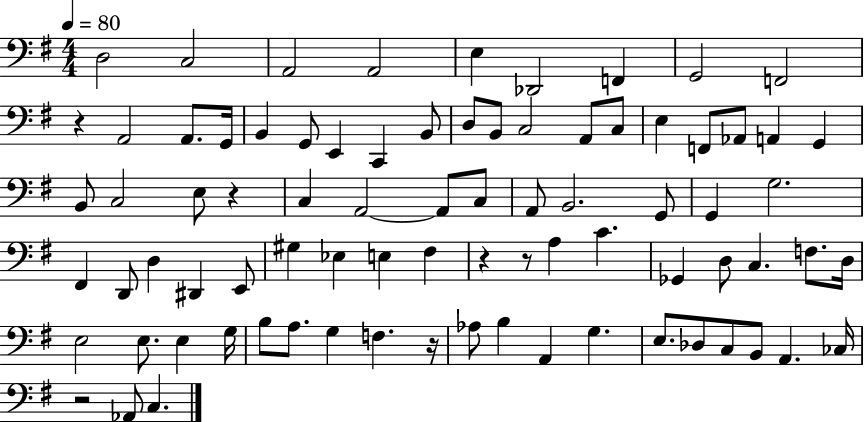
{
  \clef bass
  \numericTimeSignature
  \time 4/4
  \key g \major
  \tempo 4 = 80
  d2 c2 | a,2 a,2 | e4 des,2 f,4 | g,2 f,2 | \break r4 a,2 a,8. g,16 | b,4 g,8 e,4 c,4 b,8 | d8 b,8 c2 a,8 c8 | e4 f,8 aes,8 a,4 g,4 | \break b,8 c2 e8 r4 | c4 a,2~ a,8 c8 | a,8 b,2. g,8 | g,4 g2. | \break fis,4 d,8 d4 dis,4 e,8 | gis4 ees4 e4 fis4 | r4 r8 a4 c'4. | ges,4 d8 c4. f8. d16 | \break e2 e8. e4 g16 | b8 a8. g4 f4. r16 | aes8 b4 a,4 g4. | e8. des8 c8 b,8 a,4. ces16 | \break r2 aes,8 c4. | \bar "|."
}